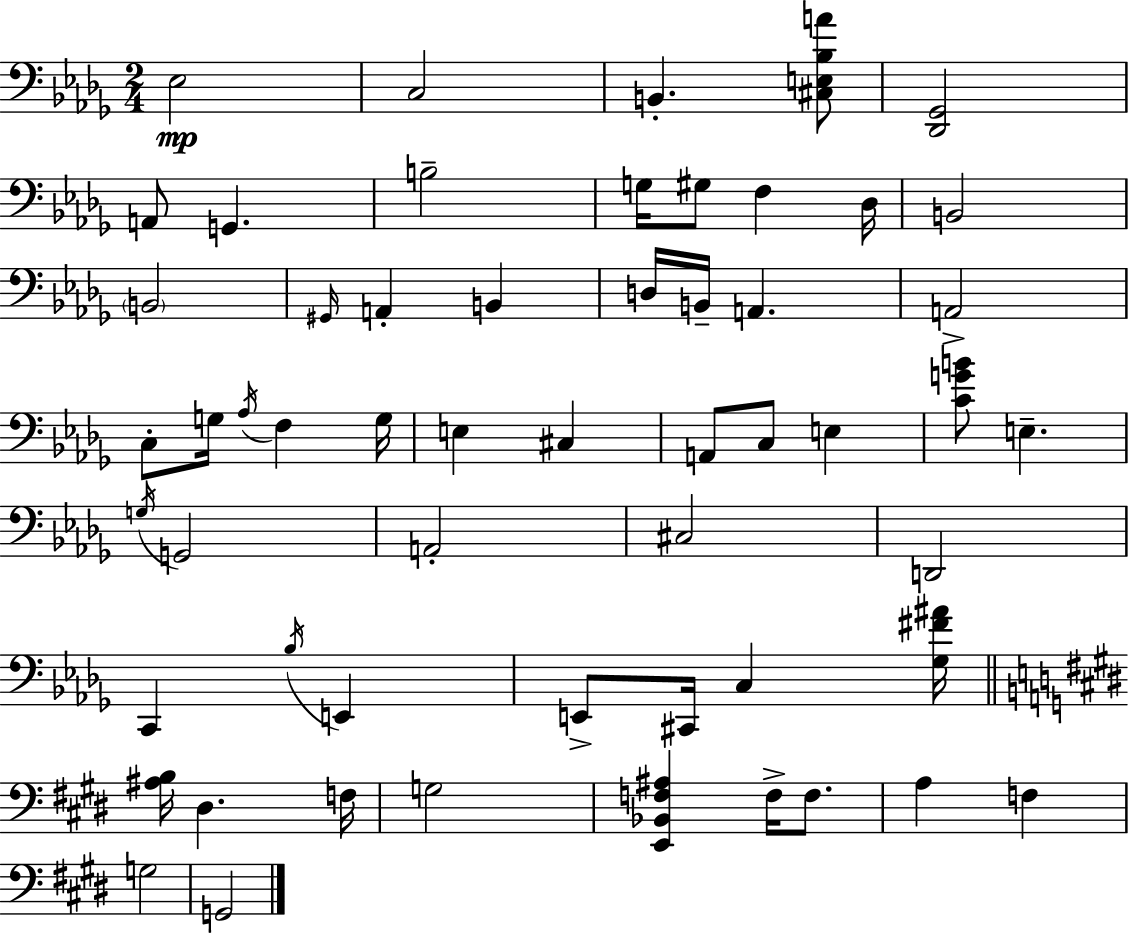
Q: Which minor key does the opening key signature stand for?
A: Bb minor